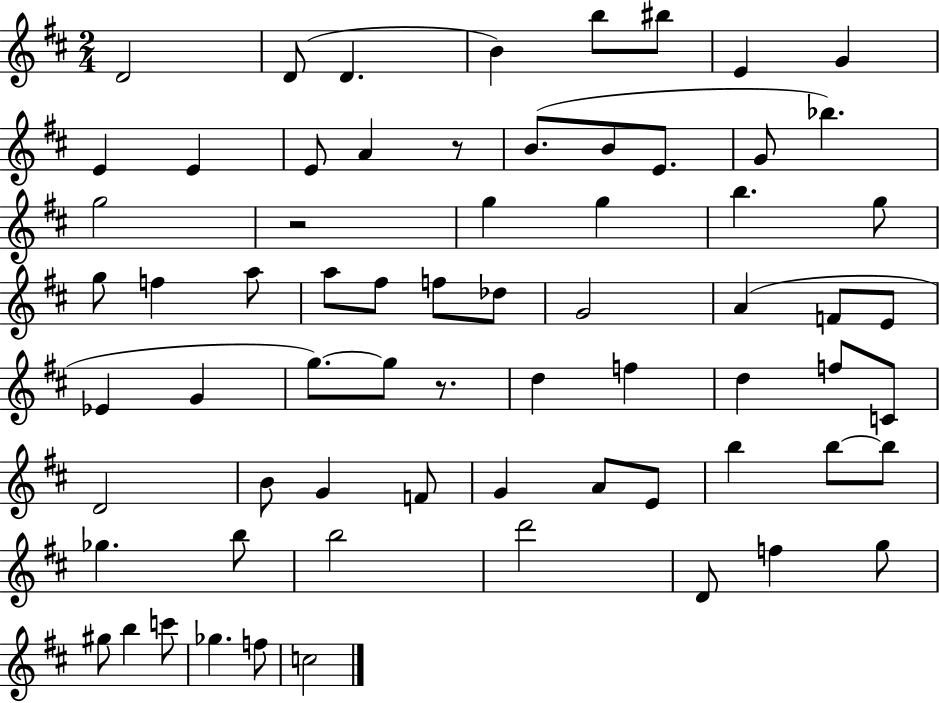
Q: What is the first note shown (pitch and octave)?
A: D4